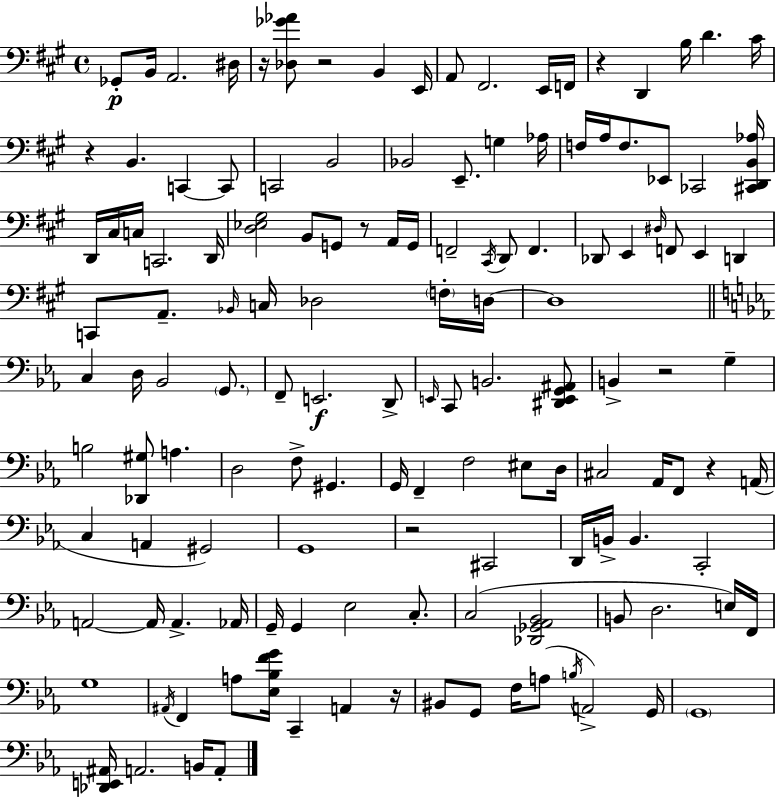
X:1
T:
M:C
L:1/8
K:A clef=bass
!p!._G,, B,,/2 A,,6 ^D,/2 | z/2 [_D,_G_A] z4 B,,2 E,,/2 | A,, F,,6 E,,/2 =F,,/2 | z2 D,,2 B,/2 D3 C/2 |
z2 B,,3 =C,,2- =C,, | =C,,4 B,,4 | _B,,4 !tenuto!E,,3/2 =G,2 _A,/2 | =F,/2 A,/2 =F,3/2 _E,, _C,,4 [^C,,D,,B,,_A,]/2 |
D,,/2 C,/2 =C,/2 =C,,6 D,,/2 | [D,_E,G,]4 B,, =G,, z A,,/2 =G,,/2 | !tenuto!=F,,4 {/C,,/2} D,, =F,,3 | _D,, E,,2 {^D,/2} =F,, E,,2 =D,,2 |
=C,, !tenuto!A,,3/2 {_B,,/2} =C,/2 _D,4 .=F,/2 =D,/2- | D,8 ||
K:Cm clef=bass
C,2 D,/2 B,,4 G,,3/2 | !tenuto!F,, !f!=E,,6 !accent!D,, | {=E,,/2} C,, =B,,6 [^D,,=E,,G,,^A,,] | !accent!=B,,2 z4 !tenuto!G,2 |
=B,4 [_D,,^G,] =A,3 | D,4 !accent!F, ^G,,3 | G,,/2 !tenuto!F,,2 F,4 ^E, D,/2 | ^C,4 A,,/2 F,, z2 (=A,,/2 |
C,2 =A,,2 ^G,,4) | G,,8 | z4 ^C,,4 | D,,/2 !accent!=B,,/2 =B,,3 .C,,4 |
=A,,4- =A,,/2 !accent!=A,,3 _A,,/2 | !tenuto!G,,/2 G,,2 E,4 .C,3/2 | (C,4 [_D,,_G,,A,,B,,]4 | =B,, D,6 =E,/2) F,,/2 |
G,8 | {/^A,,/2} F,,2 =A, [E,B,FG]/2 !tenuto!C,,2 =A,,2 z/2 | ^B,, G,, F,/2 (=A, {/=B,/2} !accent!=A,,4) G,,/2 | G,,8 |
[_D,,=E,,^A,,]/2 =A,,6 =B,,/2 .=A,, |]